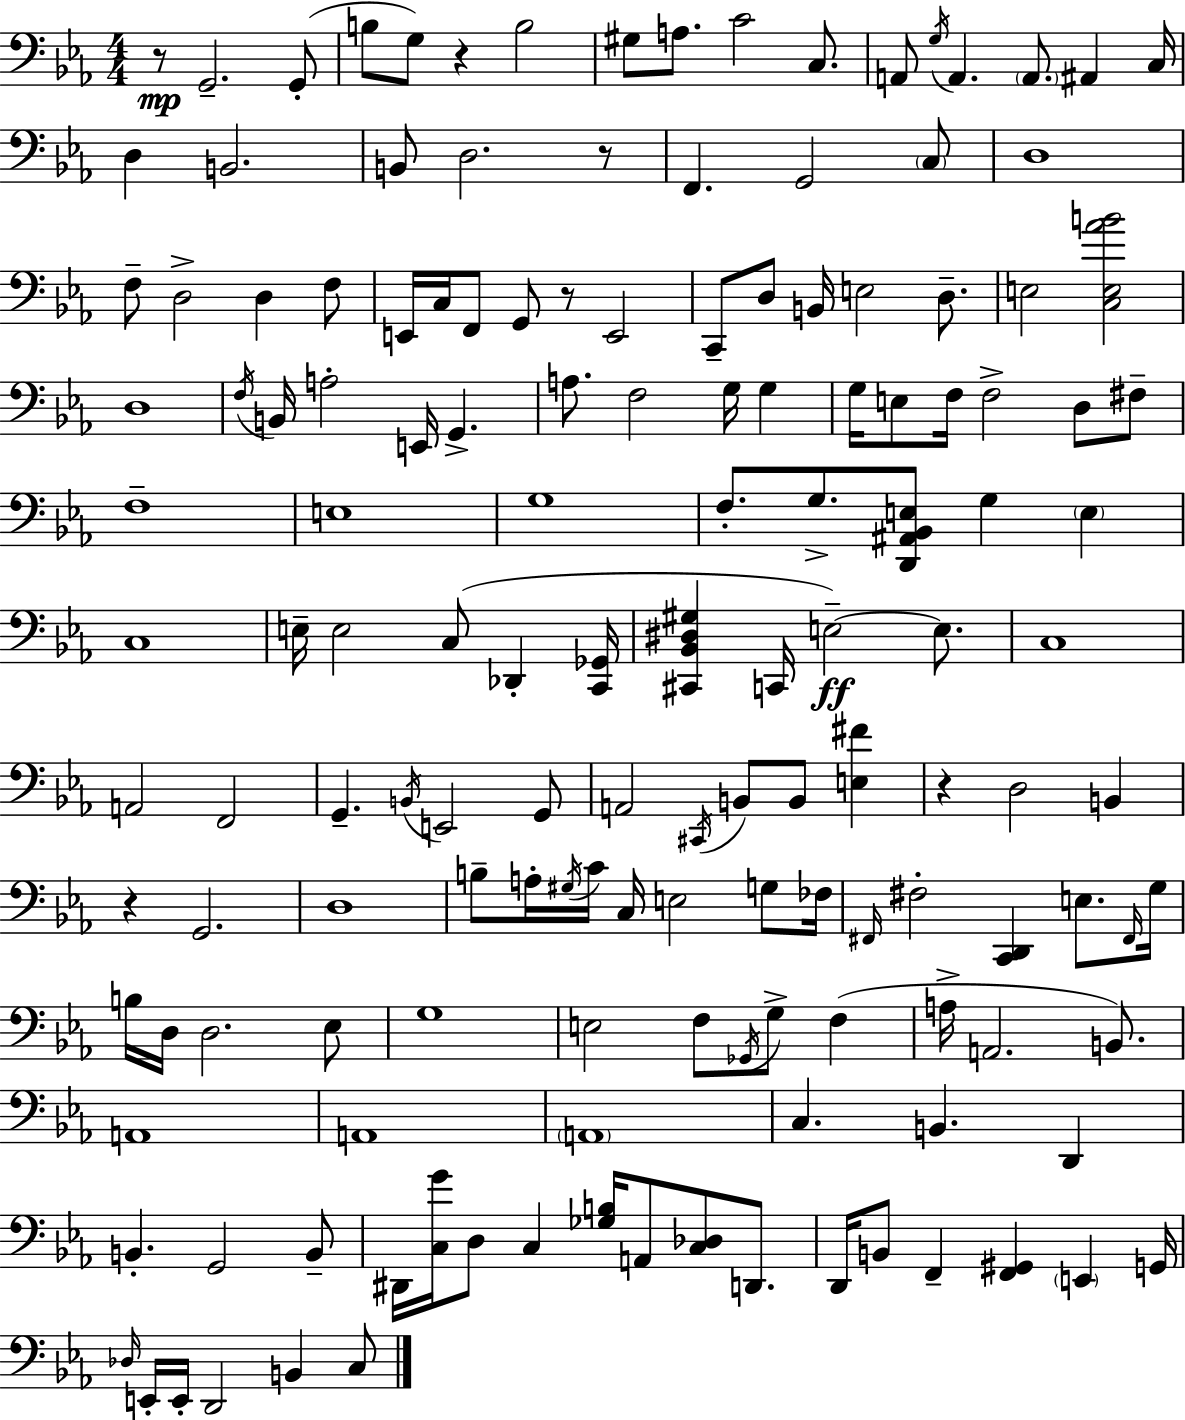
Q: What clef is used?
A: bass